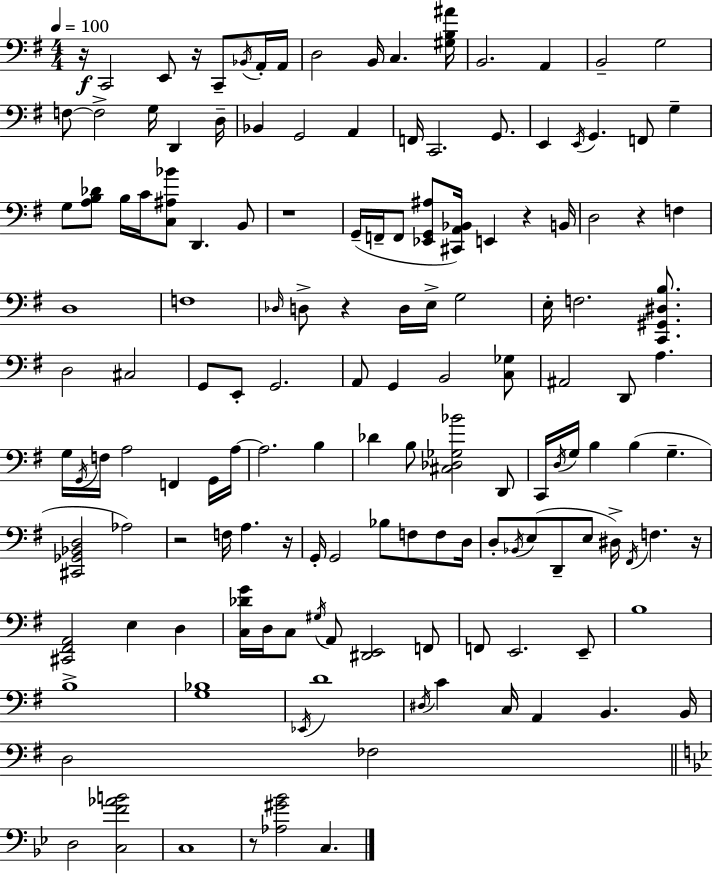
R/s C2/h E2/e R/s C2/e {Bb2/s} A2/s A2/s D3/h B2/s C3/q. [G#3,B3,A#4]/s B2/h. A2/q B2/h G3/h F3/e F3/h G3/s D2/q D3/s Bb2/q G2/h A2/q F2/s C2/h. G2/e. E2/q {E2/s} G2/q. F2/e G3/q G3/e [A3,B3,Db4]/e B3/s C4/s [C3,A#3,Bb4]/e D2/q. B2/e R/w G2/s F2/s F2/e [Eb2,G2,A#3]/e [C#2,A2,Bb2]/s E2/q R/q B2/s D3/h R/q F3/q D3/w F3/w {Db3/s} D3/e R/q D3/s E3/s G3/h E3/s F3/h. [C2,G#2,D#3,B3]/e. D3/h C#3/h G2/e E2/e G2/h. A2/e G2/q B2/h [C3,Gb3]/e A#2/h D2/e A3/q. G3/s {G2/s} F3/s A3/h F2/q G2/s A3/s A3/h. B3/q Db4/q B3/e [C#3,Db3,Gb3,Bb4]/h D2/e C2/s {D3/s} G3/s B3/q B3/q G3/q. [C#2,Gb2,Bb2,D3]/h Ab3/h R/h F3/s A3/q. R/s G2/s G2/h Bb3/e F3/e F3/e D3/s D3/e {Bb2/s} E3/e D2/e E3/e D#3/s {F#2/s} F3/q. R/s [C#2,F#2,A2]/h E3/q D3/q [C3,Db4,G4]/s D3/s C3/e {G#3/s} A2/e [D#2,E2]/h F2/e F2/e E2/h. E2/e B3/w B3/w [G3,Bb3]/w {Eb2/s} D4/w {D#3/s} C4/q C3/s A2/q B2/q. B2/s D3/h Fb3/h D3/h [C3,F4,Ab4,B4]/h C3/w R/e [Ab3,G#4,Bb4]/h C3/q.